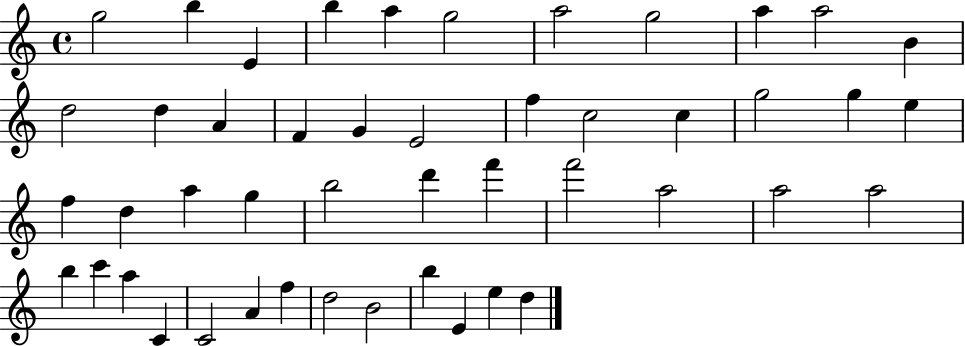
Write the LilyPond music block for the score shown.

{
  \clef treble
  \time 4/4
  \defaultTimeSignature
  \key c \major
  g''2 b''4 e'4 | b''4 a''4 g''2 | a''2 g''2 | a''4 a''2 b'4 | \break d''2 d''4 a'4 | f'4 g'4 e'2 | f''4 c''2 c''4 | g''2 g''4 e''4 | \break f''4 d''4 a''4 g''4 | b''2 d'''4 f'''4 | f'''2 a''2 | a''2 a''2 | \break b''4 c'''4 a''4 c'4 | c'2 a'4 f''4 | d''2 b'2 | b''4 e'4 e''4 d''4 | \break \bar "|."
}